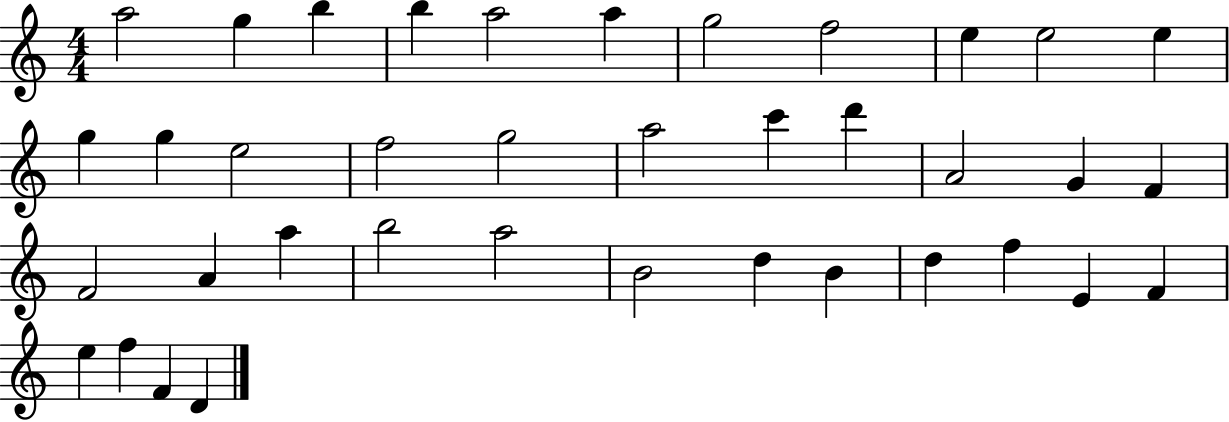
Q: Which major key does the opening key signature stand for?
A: C major